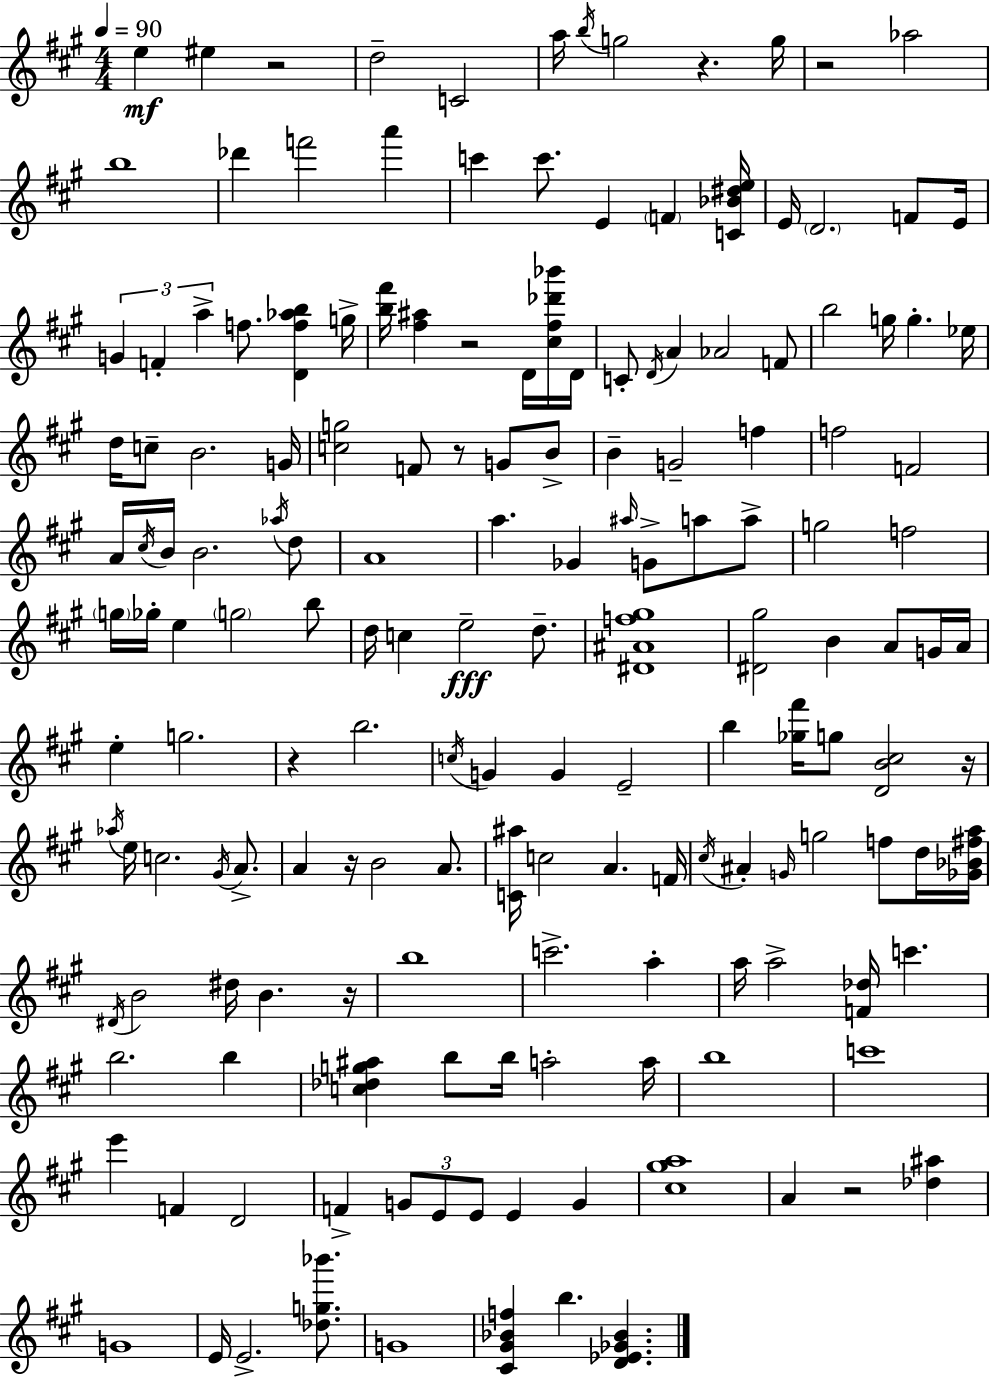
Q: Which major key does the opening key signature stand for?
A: A major